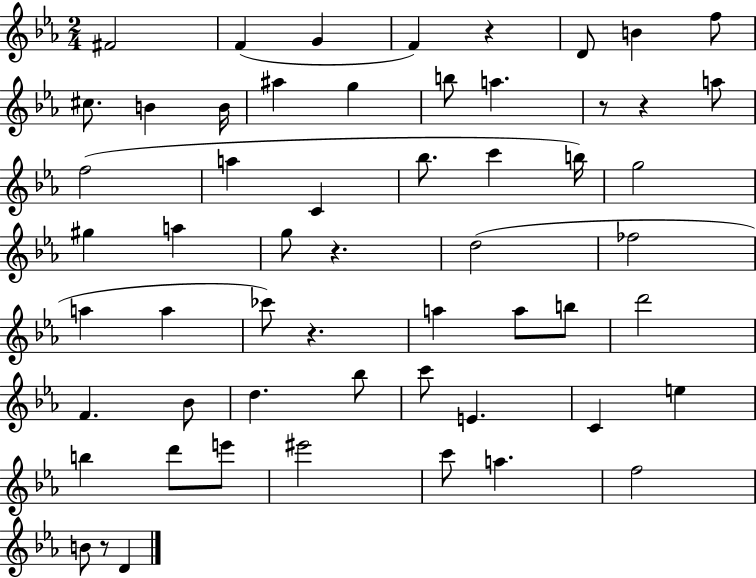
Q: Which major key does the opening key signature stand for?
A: Eb major